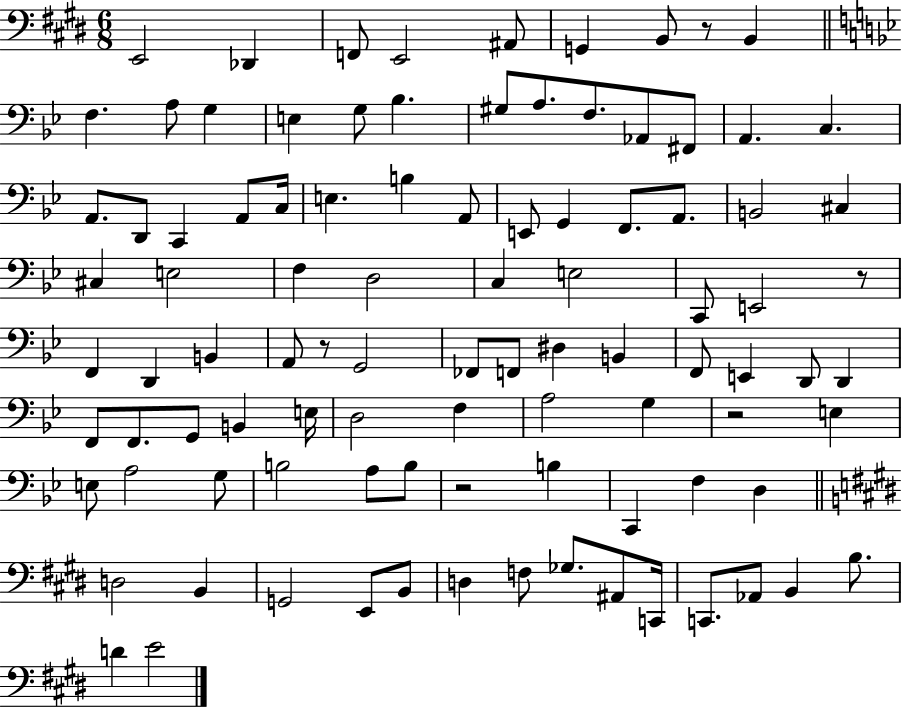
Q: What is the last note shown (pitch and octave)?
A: E4